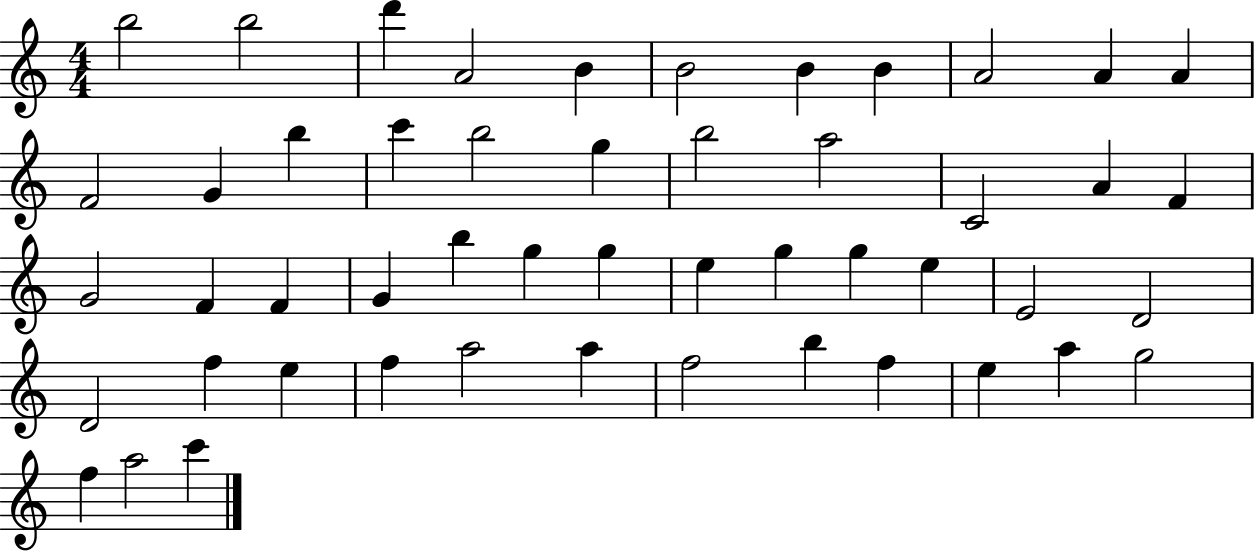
B5/h B5/h D6/q A4/h B4/q B4/h B4/q B4/q A4/h A4/q A4/q F4/h G4/q B5/q C6/q B5/h G5/q B5/h A5/h C4/h A4/q F4/q G4/h F4/q F4/q G4/q B5/q G5/q G5/q E5/q G5/q G5/q E5/q E4/h D4/h D4/h F5/q E5/q F5/q A5/h A5/q F5/h B5/q F5/q E5/q A5/q G5/h F5/q A5/h C6/q